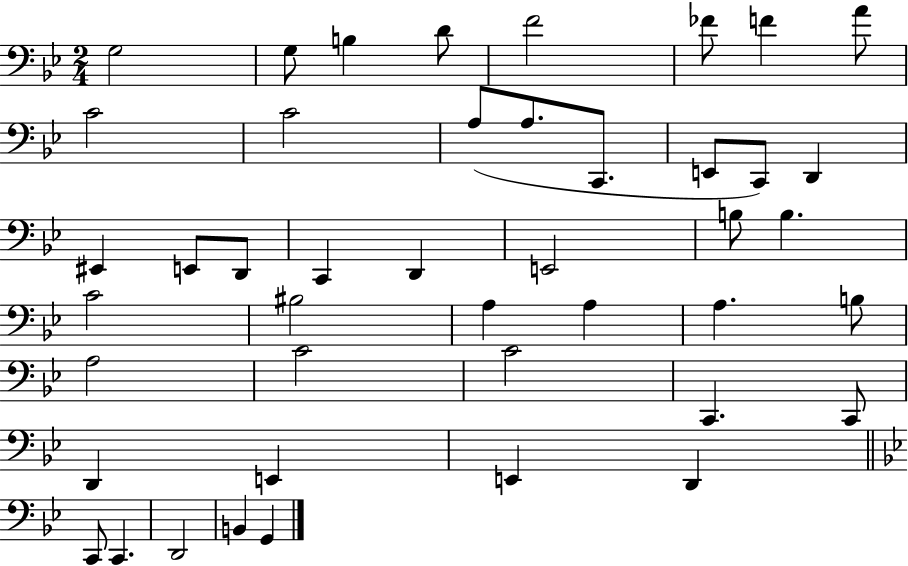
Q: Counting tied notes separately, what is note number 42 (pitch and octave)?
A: D2